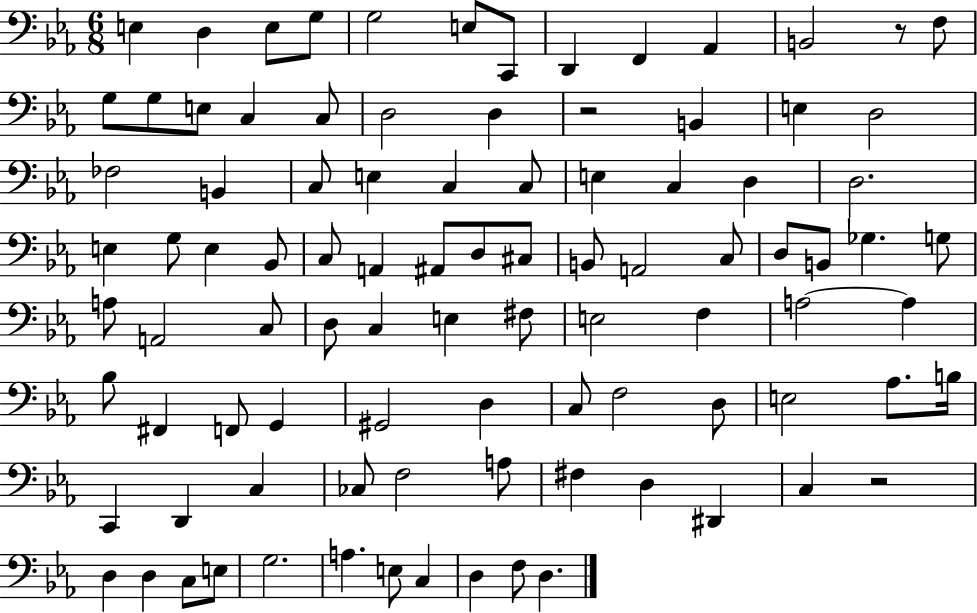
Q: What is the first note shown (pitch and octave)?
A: E3